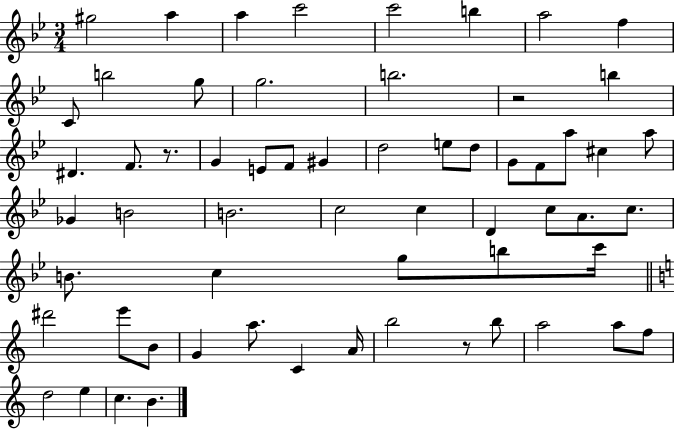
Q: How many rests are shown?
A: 3